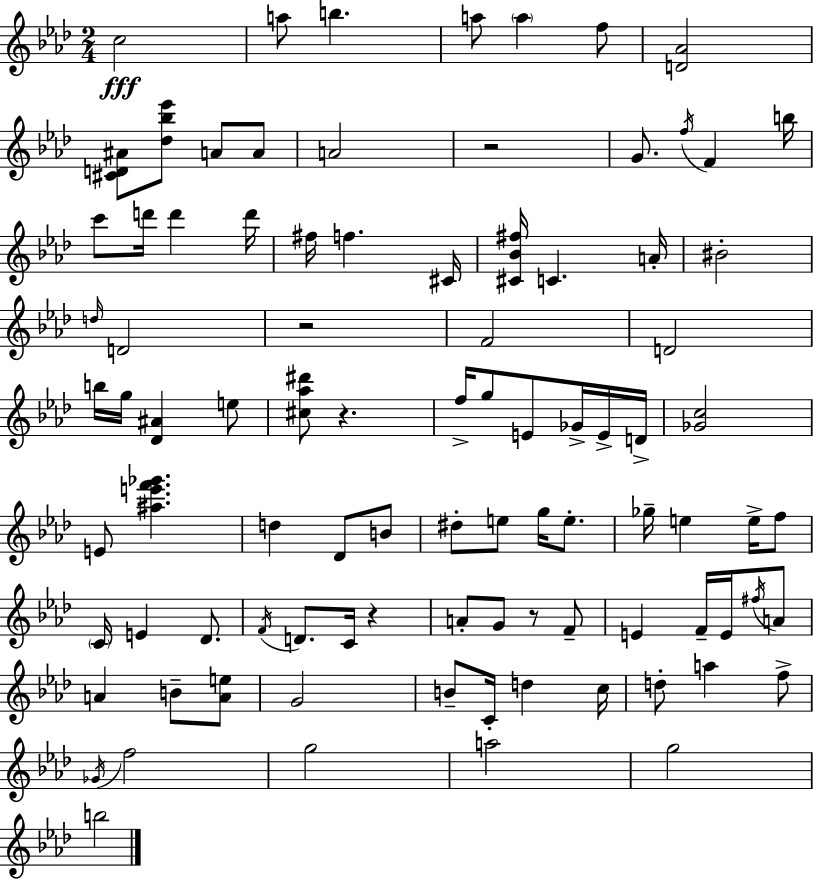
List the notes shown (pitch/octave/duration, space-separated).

C5/h A5/e B5/q. A5/e A5/q F5/e [D4,Ab4]/h [C#4,D4,A#4]/e [Db5,Bb5,Eb6]/e A4/e A4/e A4/h R/h G4/e. {F5/s} F4/q B5/s C6/e D6/s D6/q D6/s F#5/s F5/q. C#4/s [C#4,Bb4,F#5]/s C4/q. A4/s B#4/h {D5/s} D4/h R/h F4/h D4/h B5/s G5/s [Db4,A#4]/q E5/e [C#5,Ab5,D#6]/e R/q. F5/s G5/e E4/e Gb4/s E4/s D4/s [Gb4,C5]/h E4/e [A#5,E6,F6,Gb6]/q. D5/q Db4/e B4/e D#5/e E5/e G5/s E5/e. Gb5/s E5/q E5/s F5/e C4/s E4/q Db4/e. {F4/s} D4/e. C4/s R/q A4/e G4/e R/e F4/e E4/q F4/s E4/s {F#5/s} A4/e A4/q B4/e [A4,E5]/e G4/h B4/e C4/s D5/q C5/s D5/e A5/q F5/e {Gb4/s} F5/h G5/h A5/h G5/h B5/h